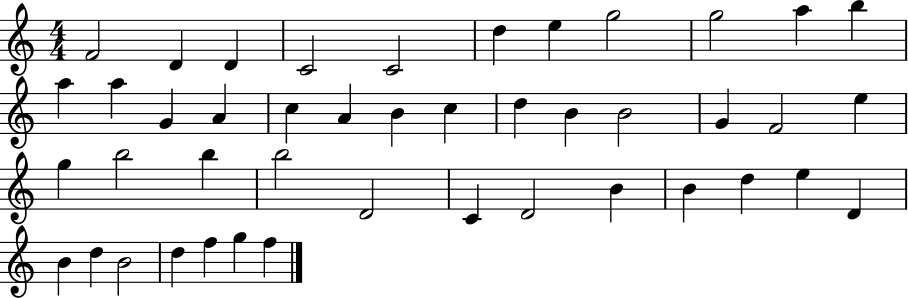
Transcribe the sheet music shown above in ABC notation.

X:1
T:
M:4/4
L:1/8
K:C
F4 D2 D2 | C4 C4 | d2 e2 g4 | g4 a2 b2 |
a2 a2 G2 A2 | c2 A2 B2 c2 | d2 B2 B4 | G2 F4 e2 |
g2 b4 b2 | b4 D4 | C2 D4 B2 | B2 d2 e2 D2 |
B2 d2 B4 | d2 f2 g2 f2 |]